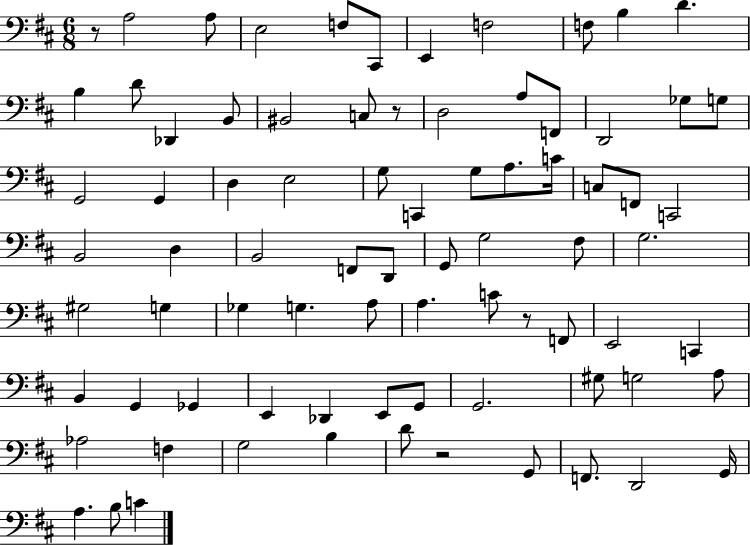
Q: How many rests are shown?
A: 4